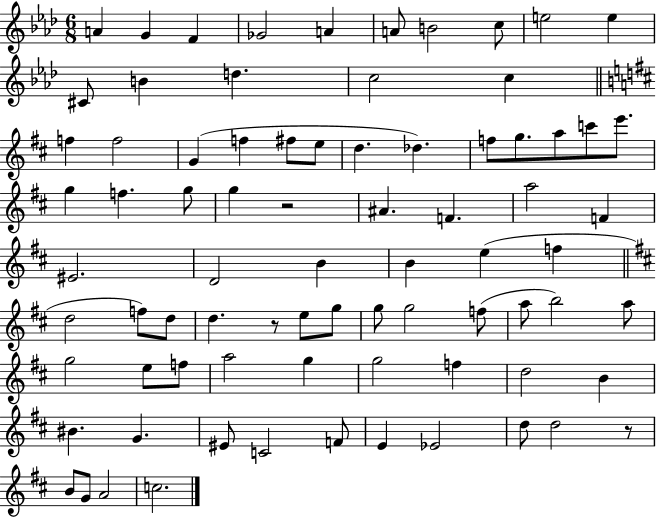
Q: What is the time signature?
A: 6/8